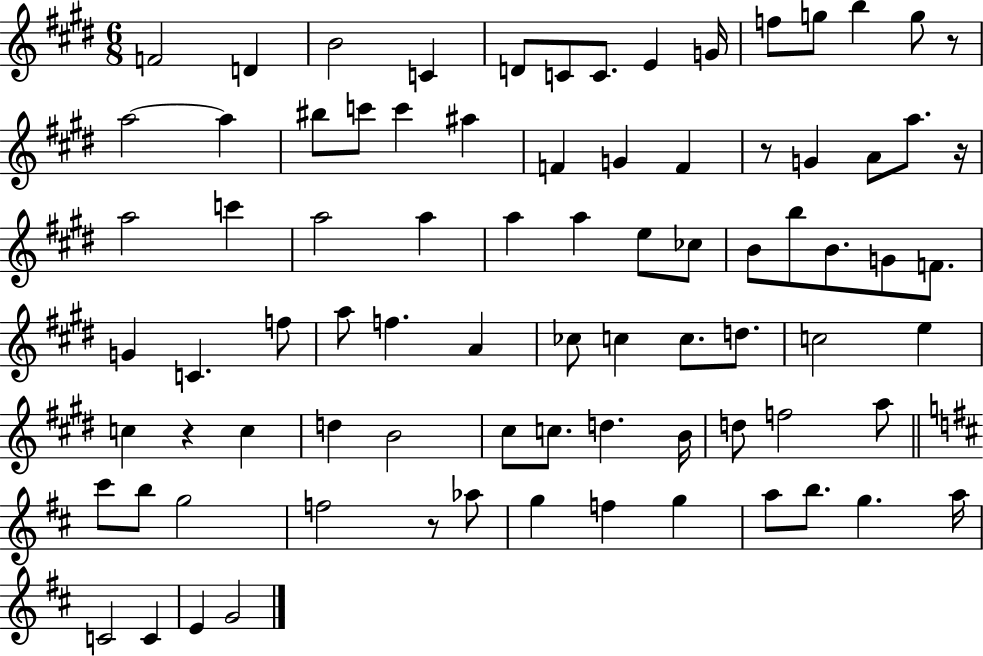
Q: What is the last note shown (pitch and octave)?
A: G4